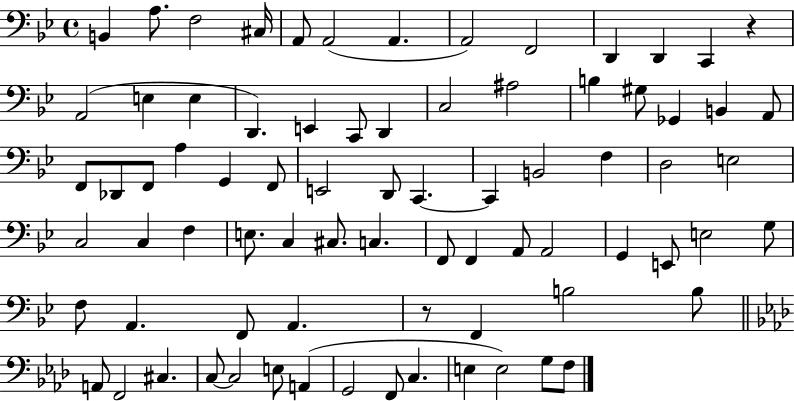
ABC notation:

X:1
T:
M:C
L:1/8
K:Bb clef=bass
=B,,2 A,3/2 F,4 ^C,/2 | A,, (A,,4 A,,3 | A,,4) F,,4 | D,,2 D,,2 C,,2 z2 |
(A,,4 =E,2 =E,2 | D,,3) =E,,2 C,, D,,2 | C,4 ^A,4 | =B,2 ^G, _G,,2 =B,,2 A,, |
F,, _D,, F,, A,2 G,,2 F,, | =E,,4 D,, C,,3- | C,,2 =B,,4 F,2 | D,4 =E,4 |
C,4 C,2 F,2 | =E,3/2 C,2 ^C,3/2 =C,3 | F,, F,,2 A,, A,,4 | G,,2 =E,, =E,4 G, |
F, A,,3 F,, A,,3 | z F,,2 =B,4 =B, ||
K:Ab clef=bass
=A,, F,,4 ^C,3 | C,- C,4 =E, (=A,,2 | G,,4 F,, C,3 | =E,2 =E,4) G, F, |]